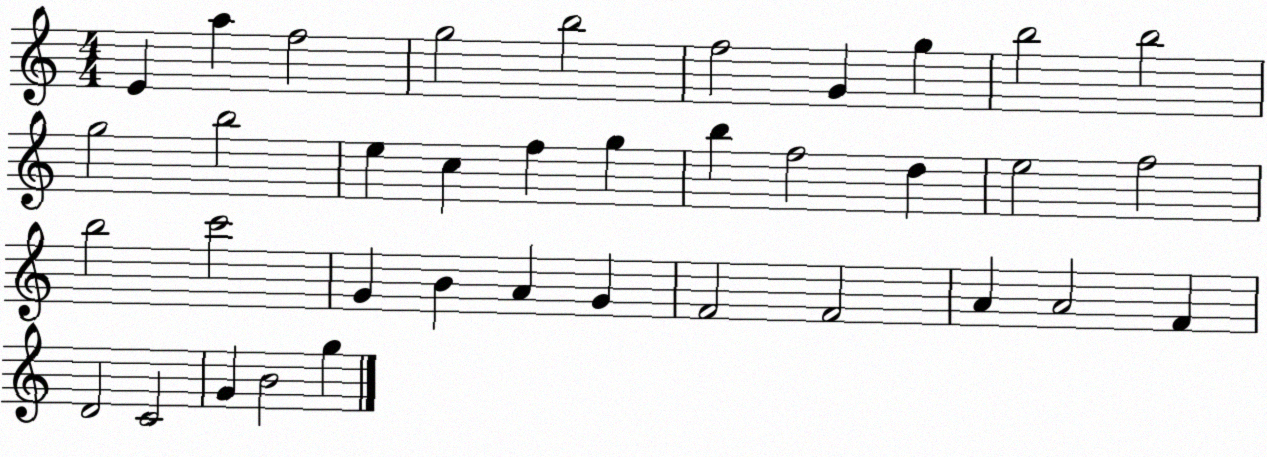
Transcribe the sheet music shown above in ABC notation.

X:1
T:
M:4/4
L:1/8
K:C
E2 a2 f4 | g4 b4 | f4 G2 g2 | b4 b4 |
g4 b4 | e2 c2 f2 g2 | b2 f4 d2 | e4 f4 |
b4 c'4 | G2 B2 A2 G2 | F4 F4 | A2 A4 F2 |
D4 C4 | G2 B4 g2 |]